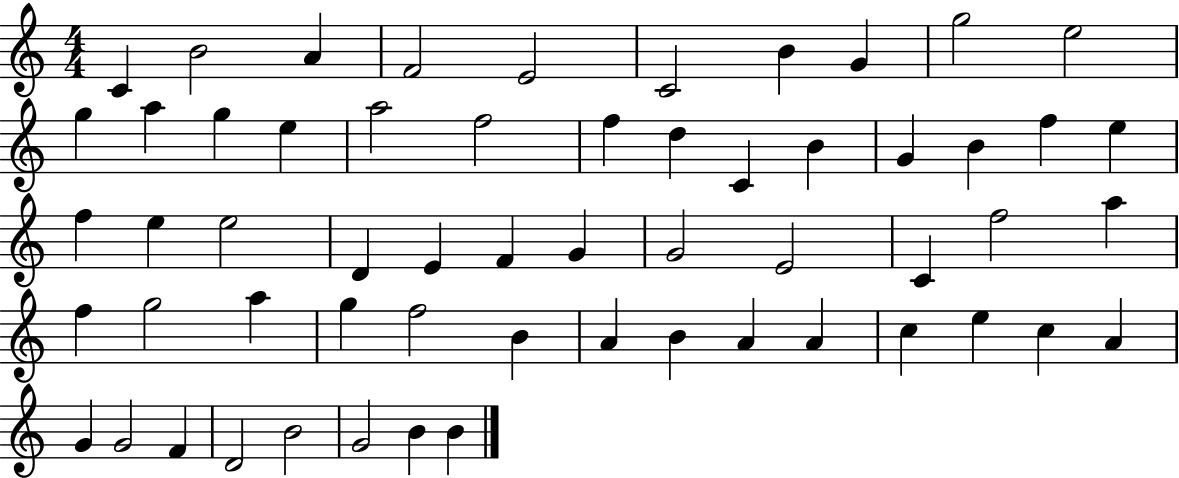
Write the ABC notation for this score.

X:1
T:
M:4/4
L:1/8
K:C
C2 B4 A2 | F4 E4 | C4 B2 G2 | g4 e4 |
g2 a2 g2 e2 | a4 f4 | f2 d2 C2 B2 | G2 B2 f2 e2 |
f2 e2 e4 | D2 E2 F2 G2 | G4 E4 | C2 f4 a2 |
f2 g4 a2 | g2 f4 B2 | A2 B2 A2 A2 | c2 e2 c2 A2 |
G2 G4 F2 | D4 B4 | G4 B2 B2 |]